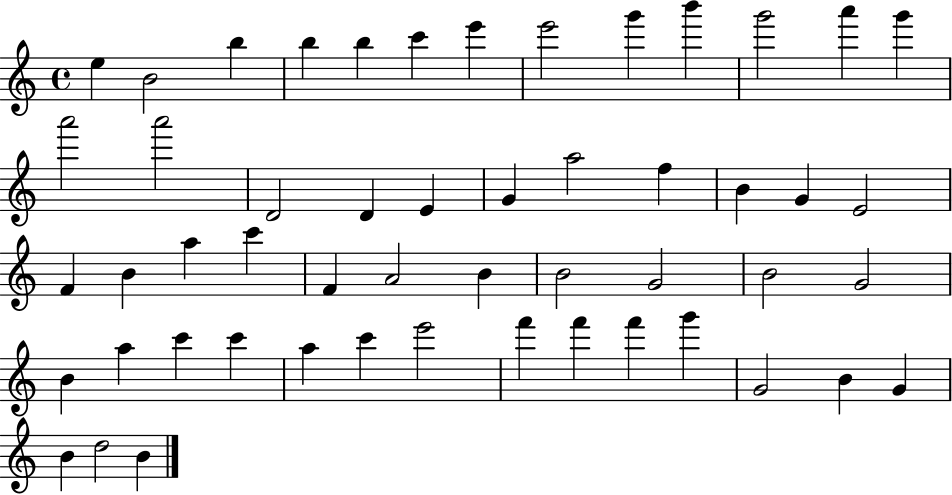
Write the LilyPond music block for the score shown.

{
  \clef treble
  \time 4/4
  \defaultTimeSignature
  \key c \major
  e''4 b'2 b''4 | b''4 b''4 c'''4 e'''4 | e'''2 g'''4 b'''4 | g'''2 a'''4 g'''4 | \break a'''2 a'''2 | d'2 d'4 e'4 | g'4 a''2 f''4 | b'4 g'4 e'2 | \break f'4 b'4 a''4 c'''4 | f'4 a'2 b'4 | b'2 g'2 | b'2 g'2 | \break b'4 a''4 c'''4 c'''4 | a''4 c'''4 e'''2 | f'''4 f'''4 f'''4 g'''4 | g'2 b'4 g'4 | \break b'4 d''2 b'4 | \bar "|."
}